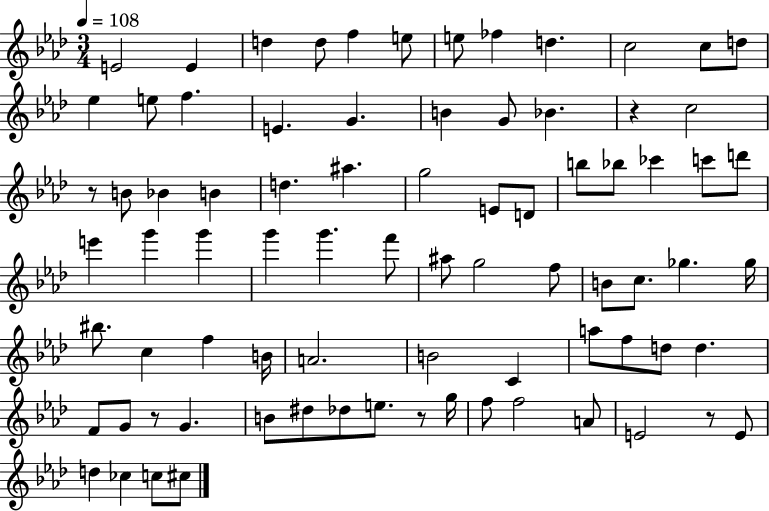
{
  \clef treble
  \numericTimeSignature
  \time 3/4
  \key aes \major
  \tempo 4 = 108
  e'2 e'4 | d''4 d''8 f''4 e''8 | e''8 fes''4 d''4. | c''2 c''8 d''8 | \break ees''4 e''8 f''4. | e'4. g'4. | b'4 g'8 bes'4. | r4 c''2 | \break r8 b'8 bes'4 b'4 | d''4. ais''4. | g''2 e'8 d'8 | b''8 bes''8 ces'''4 c'''8 d'''8 | \break e'''4 g'''4 g'''4 | g'''4 g'''4. f'''8 | ais''8 g''2 f''8 | b'8 c''8. ges''4. ges''16 | \break bis''8. c''4 f''4 b'16 | a'2. | b'2 c'4 | a''8 f''8 d''8 d''4. | \break f'8 g'8 r8 g'4. | b'8 dis''8 des''8 e''8. r8 g''16 | f''8 f''2 a'8 | e'2 r8 e'8 | \break d''4 ces''4 c''8 cis''8 | \bar "|."
}